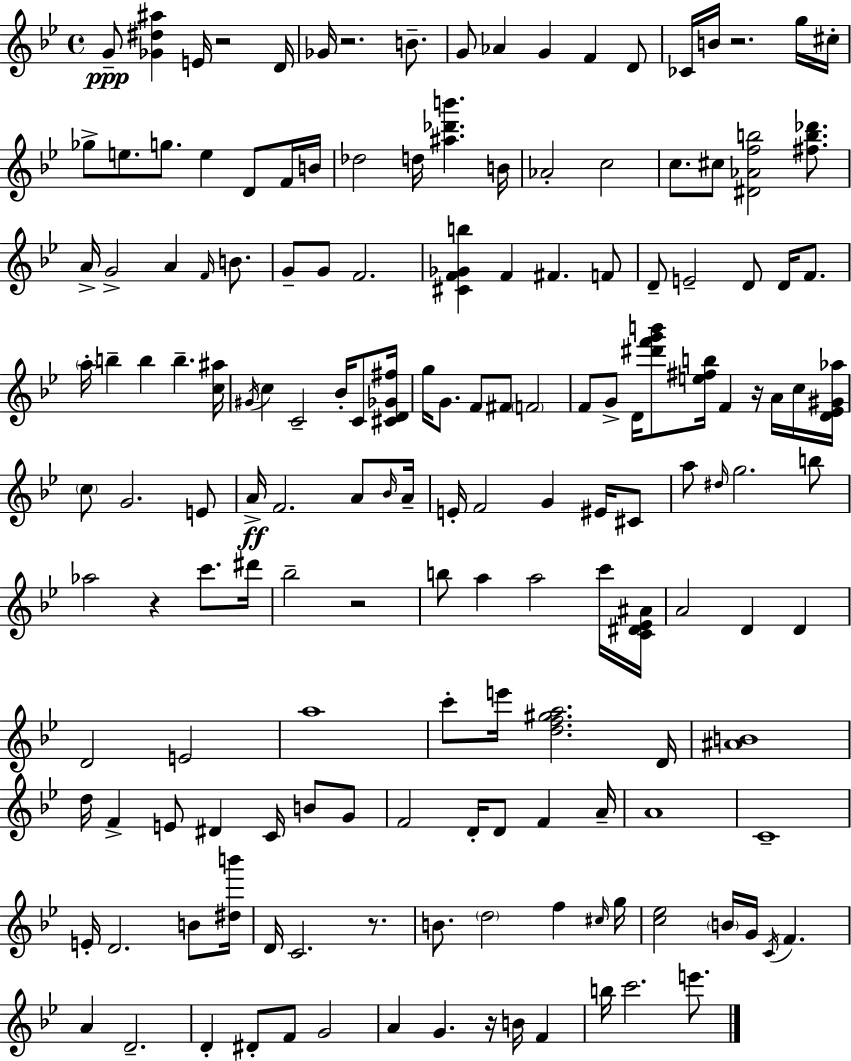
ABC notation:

X:1
T:
M:C
L:1/8
K:Gm
!ppp!!tenuto!G [_G^d^a]2 =E/2 z4 =D/2 | _G/2 z6 !tenuto!=B3/2 | G _A2 G2 F2 D | _C/2 =B/2 z6 g/2 .^c/2 |
!accent!_g =e3/2 =g3/2 =e2 D F/2 =B/2 | _d4 =d/2 [^a_d'=b']3 =B/2 | ._A4 c4 | c3/2 ^c [^D_Af=b]4 [^f=b_d']3/2 |
!accent!A/2 !accent!G4 A2 {F/2} =B3/2 | !tenuto!G G F6 | [^CF_G=b]2 F2 ^F3 =F | !tenuto!D !tenuto!=E4 D D/2 F3/2 |
.a/2 !tenuto!=b2 =b2 !tenuto!=b3 [c^a]/2 | {/^G/2} c2 !tenuto!C4 .B/2 C [^CD_G^f]/2 | g/2 G3/2 F ^F =F4 | F !accent!G D/2 [^d'f'g'=b'] [=e^f=b]/2 =F2 z/2 A/2 c/2 [=D_E^G_a]/2 |
c G6 =E | !ff!!accent!A/2 F6 A {B/2} !tenuto!A/2 | .=E/2 F4 G2 ^E/2 ^C | a {^d/2} g6 =b |
_a4 z2 c'3/2 ^d'/2 | !tenuto!b4 z4 | =b a2 a4 c'/2 [C^DE^A]/2 | A4 D2 D2 |
D4 =E4 | a8 | .c' =e'/2 [df^ga]6 D/2 | [^A=B]8 |
d/2 !accent!F2 =E ^D2 C/2 =B G | F4 .D/2 D F2 !tenuto!A/2 | A8 | !tenuto!C8 |
.=E/2 D6 =B [^d=b']/2 | D/2 C6 z3/2 | =B3/2 d4 f2 {^c/2} g/2 | [ce]4 =B/2 G/2 {/C/2} F3 |
A2 !tenuto!D6 | .D2 .^D F G4 | A2 G3 z/2 =B/2 F2 | =b/2 c'6 =e'3/2 |]